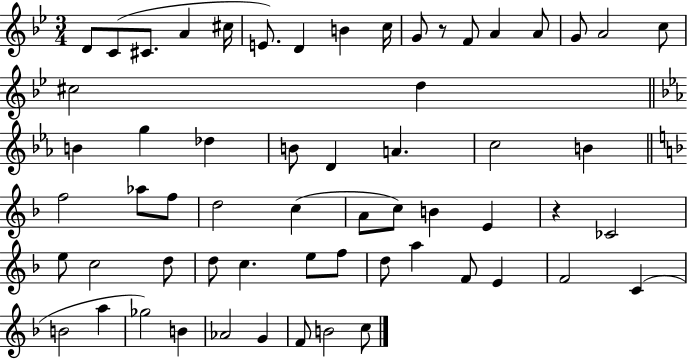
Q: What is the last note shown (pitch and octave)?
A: C5